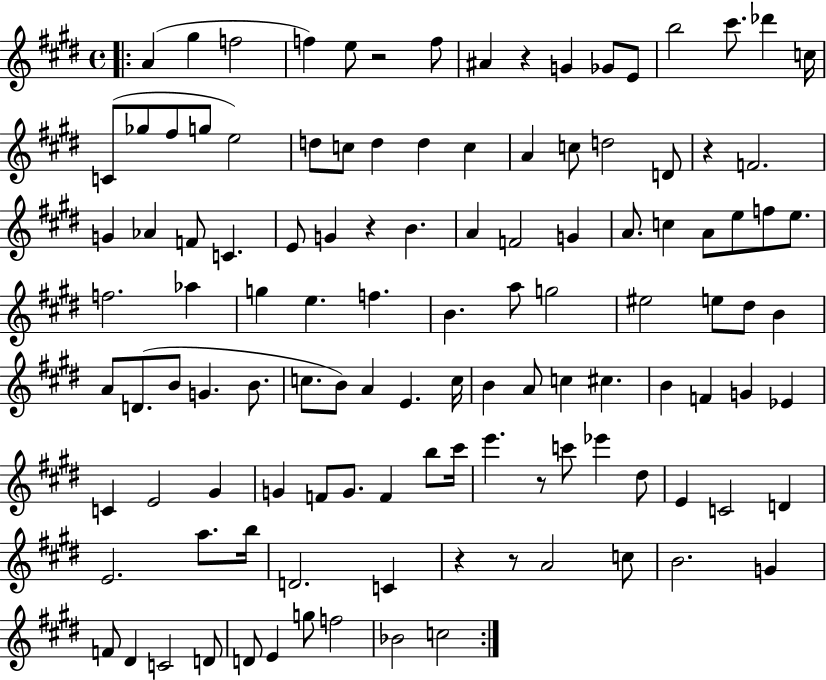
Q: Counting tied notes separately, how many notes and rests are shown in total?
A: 117